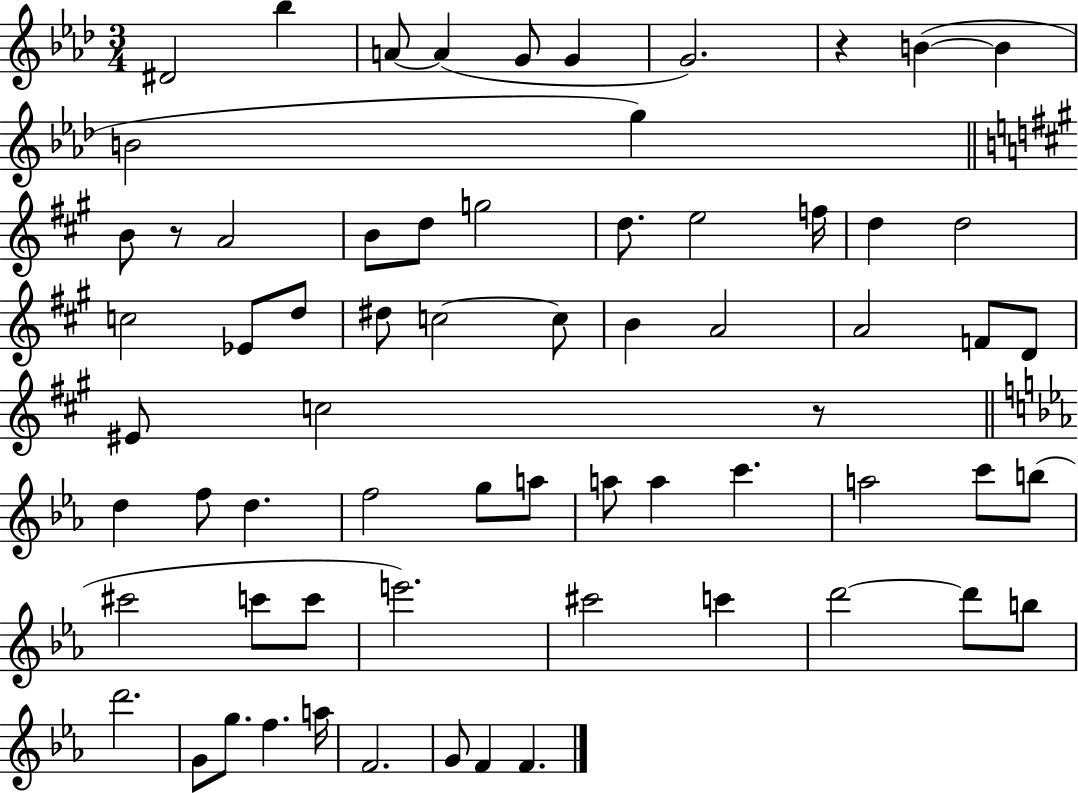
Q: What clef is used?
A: treble